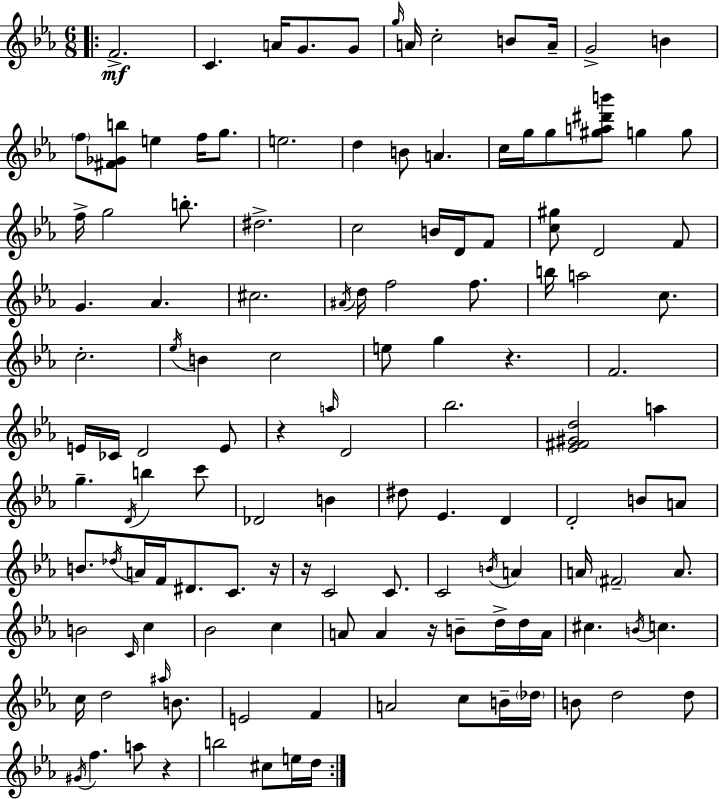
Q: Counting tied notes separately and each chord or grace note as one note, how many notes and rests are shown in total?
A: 130